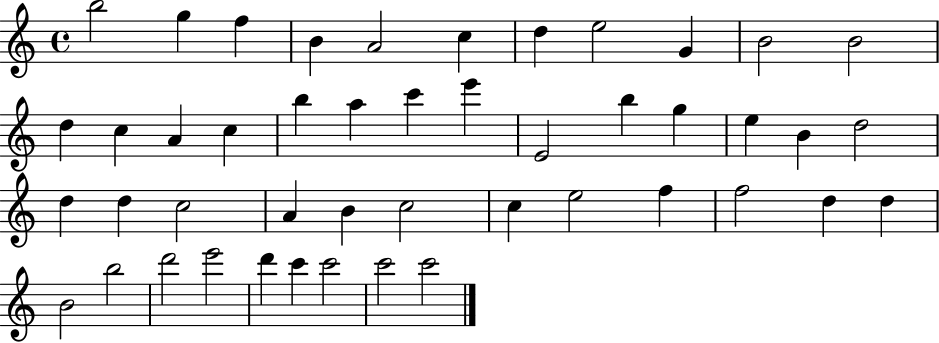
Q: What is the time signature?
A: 4/4